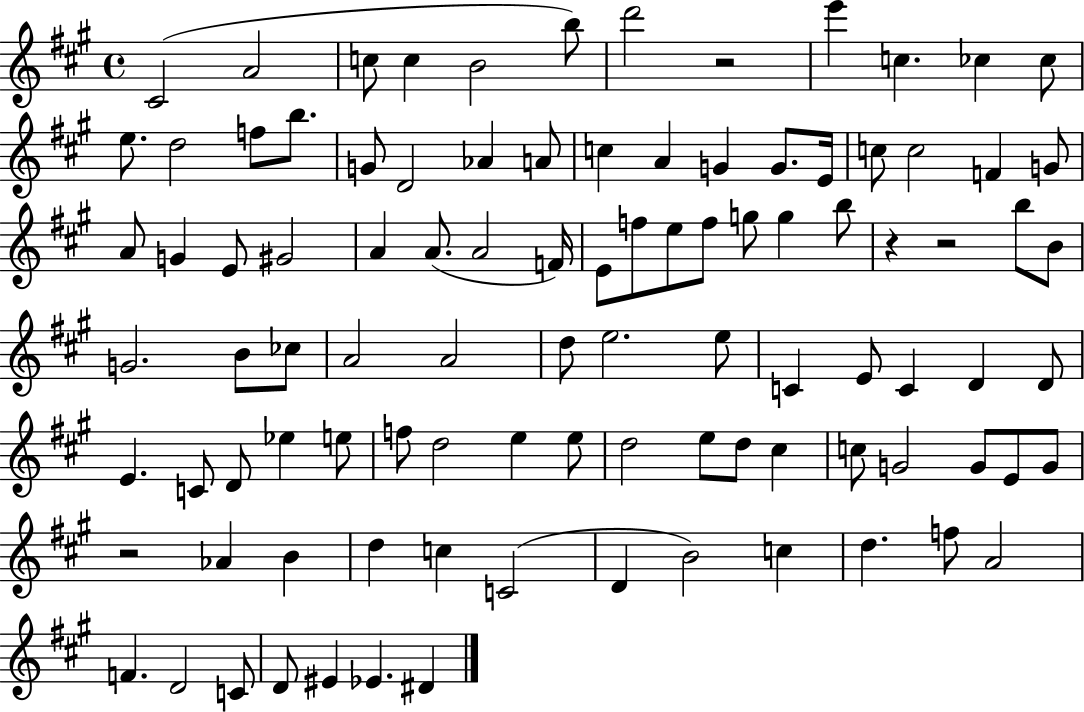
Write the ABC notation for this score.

X:1
T:
M:C
L:1/8
K:A
(C4 A4 | =c =c2 B4 b) | d'4 z4 | e'2 =c3 _c2 _c |
e3/2 d4 =f b3/2 | =G D4 _A2 =A | =c2 A2 =G2 =G3/2 E/2 | =c =c4 =F2 =G |
A =G2 E ^G4 | A2 (A3/2 A4 =F/2) | E =f e =f =g =g2 b | z2 z4 b B |
=G6 B _c | A4 A4 | d e6 e | =C2 E =C2 D2 D |
E3 =C D _e2 =e | =f d4 e2 e | d4 e d c2 | =c =G4 =G E =G |
z4 _A2 B2 | d2 =c2 (=C4 | D2 B4) =c2 | d3 =f A4 |
=F3 D4 =C | D ^E2 _E3 ^D2 |]